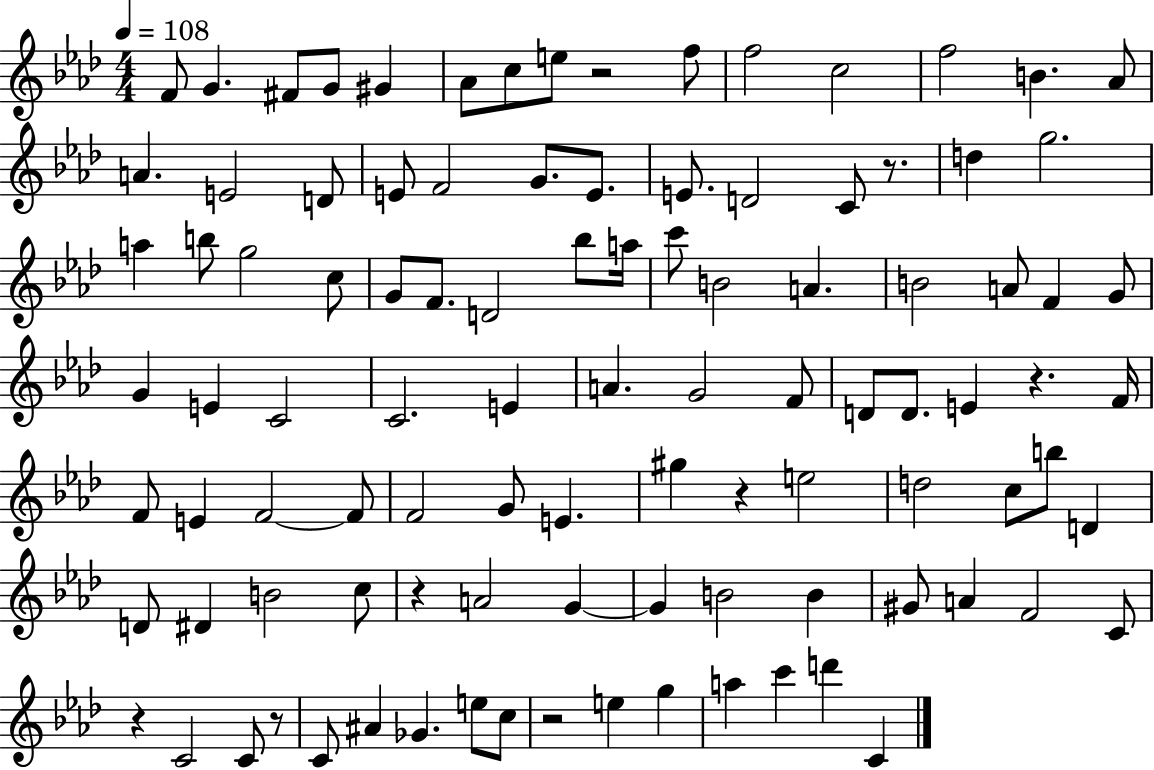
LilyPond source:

{
  \clef treble
  \numericTimeSignature
  \time 4/4
  \key aes \major
  \tempo 4 = 108
  f'8 g'4. fis'8 g'8 gis'4 | aes'8 c''8 e''8 r2 f''8 | f''2 c''2 | f''2 b'4. aes'8 | \break a'4. e'2 d'8 | e'8 f'2 g'8. e'8. | e'8. d'2 c'8 r8. | d''4 g''2. | \break a''4 b''8 g''2 c''8 | g'8 f'8. d'2 bes''8 a''16 | c'''8 b'2 a'4. | b'2 a'8 f'4 g'8 | \break g'4 e'4 c'2 | c'2. e'4 | a'4. g'2 f'8 | d'8 d'8. e'4 r4. f'16 | \break f'8 e'4 f'2~ f'8 | f'2 g'8 e'4. | gis''4 r4 e''2 | d''2 c''8 b''8 d'4 | \break d'8 dis'4 b'2 c''8 | r4 a'2 g'4~ | g'4 b'2 b'4 | gis'8 a'4 f'2 c'8 | \break r4 c'2 c'8 r8 | c'8 ais'4 ges'4. e''8 c''8 | r2 e''4 g''4 | a''4 c'''4 d'''4 c'4 | \break \bar "|."
}